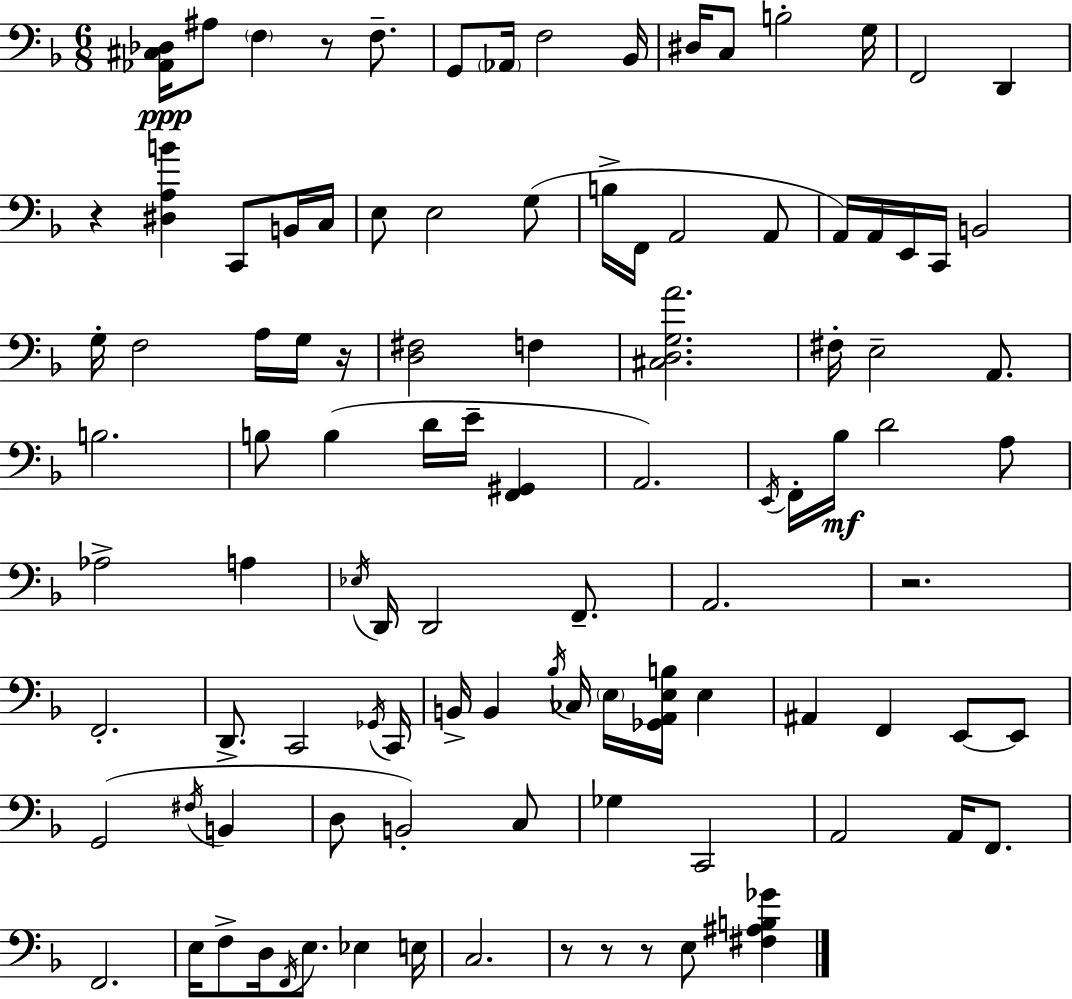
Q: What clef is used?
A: bass